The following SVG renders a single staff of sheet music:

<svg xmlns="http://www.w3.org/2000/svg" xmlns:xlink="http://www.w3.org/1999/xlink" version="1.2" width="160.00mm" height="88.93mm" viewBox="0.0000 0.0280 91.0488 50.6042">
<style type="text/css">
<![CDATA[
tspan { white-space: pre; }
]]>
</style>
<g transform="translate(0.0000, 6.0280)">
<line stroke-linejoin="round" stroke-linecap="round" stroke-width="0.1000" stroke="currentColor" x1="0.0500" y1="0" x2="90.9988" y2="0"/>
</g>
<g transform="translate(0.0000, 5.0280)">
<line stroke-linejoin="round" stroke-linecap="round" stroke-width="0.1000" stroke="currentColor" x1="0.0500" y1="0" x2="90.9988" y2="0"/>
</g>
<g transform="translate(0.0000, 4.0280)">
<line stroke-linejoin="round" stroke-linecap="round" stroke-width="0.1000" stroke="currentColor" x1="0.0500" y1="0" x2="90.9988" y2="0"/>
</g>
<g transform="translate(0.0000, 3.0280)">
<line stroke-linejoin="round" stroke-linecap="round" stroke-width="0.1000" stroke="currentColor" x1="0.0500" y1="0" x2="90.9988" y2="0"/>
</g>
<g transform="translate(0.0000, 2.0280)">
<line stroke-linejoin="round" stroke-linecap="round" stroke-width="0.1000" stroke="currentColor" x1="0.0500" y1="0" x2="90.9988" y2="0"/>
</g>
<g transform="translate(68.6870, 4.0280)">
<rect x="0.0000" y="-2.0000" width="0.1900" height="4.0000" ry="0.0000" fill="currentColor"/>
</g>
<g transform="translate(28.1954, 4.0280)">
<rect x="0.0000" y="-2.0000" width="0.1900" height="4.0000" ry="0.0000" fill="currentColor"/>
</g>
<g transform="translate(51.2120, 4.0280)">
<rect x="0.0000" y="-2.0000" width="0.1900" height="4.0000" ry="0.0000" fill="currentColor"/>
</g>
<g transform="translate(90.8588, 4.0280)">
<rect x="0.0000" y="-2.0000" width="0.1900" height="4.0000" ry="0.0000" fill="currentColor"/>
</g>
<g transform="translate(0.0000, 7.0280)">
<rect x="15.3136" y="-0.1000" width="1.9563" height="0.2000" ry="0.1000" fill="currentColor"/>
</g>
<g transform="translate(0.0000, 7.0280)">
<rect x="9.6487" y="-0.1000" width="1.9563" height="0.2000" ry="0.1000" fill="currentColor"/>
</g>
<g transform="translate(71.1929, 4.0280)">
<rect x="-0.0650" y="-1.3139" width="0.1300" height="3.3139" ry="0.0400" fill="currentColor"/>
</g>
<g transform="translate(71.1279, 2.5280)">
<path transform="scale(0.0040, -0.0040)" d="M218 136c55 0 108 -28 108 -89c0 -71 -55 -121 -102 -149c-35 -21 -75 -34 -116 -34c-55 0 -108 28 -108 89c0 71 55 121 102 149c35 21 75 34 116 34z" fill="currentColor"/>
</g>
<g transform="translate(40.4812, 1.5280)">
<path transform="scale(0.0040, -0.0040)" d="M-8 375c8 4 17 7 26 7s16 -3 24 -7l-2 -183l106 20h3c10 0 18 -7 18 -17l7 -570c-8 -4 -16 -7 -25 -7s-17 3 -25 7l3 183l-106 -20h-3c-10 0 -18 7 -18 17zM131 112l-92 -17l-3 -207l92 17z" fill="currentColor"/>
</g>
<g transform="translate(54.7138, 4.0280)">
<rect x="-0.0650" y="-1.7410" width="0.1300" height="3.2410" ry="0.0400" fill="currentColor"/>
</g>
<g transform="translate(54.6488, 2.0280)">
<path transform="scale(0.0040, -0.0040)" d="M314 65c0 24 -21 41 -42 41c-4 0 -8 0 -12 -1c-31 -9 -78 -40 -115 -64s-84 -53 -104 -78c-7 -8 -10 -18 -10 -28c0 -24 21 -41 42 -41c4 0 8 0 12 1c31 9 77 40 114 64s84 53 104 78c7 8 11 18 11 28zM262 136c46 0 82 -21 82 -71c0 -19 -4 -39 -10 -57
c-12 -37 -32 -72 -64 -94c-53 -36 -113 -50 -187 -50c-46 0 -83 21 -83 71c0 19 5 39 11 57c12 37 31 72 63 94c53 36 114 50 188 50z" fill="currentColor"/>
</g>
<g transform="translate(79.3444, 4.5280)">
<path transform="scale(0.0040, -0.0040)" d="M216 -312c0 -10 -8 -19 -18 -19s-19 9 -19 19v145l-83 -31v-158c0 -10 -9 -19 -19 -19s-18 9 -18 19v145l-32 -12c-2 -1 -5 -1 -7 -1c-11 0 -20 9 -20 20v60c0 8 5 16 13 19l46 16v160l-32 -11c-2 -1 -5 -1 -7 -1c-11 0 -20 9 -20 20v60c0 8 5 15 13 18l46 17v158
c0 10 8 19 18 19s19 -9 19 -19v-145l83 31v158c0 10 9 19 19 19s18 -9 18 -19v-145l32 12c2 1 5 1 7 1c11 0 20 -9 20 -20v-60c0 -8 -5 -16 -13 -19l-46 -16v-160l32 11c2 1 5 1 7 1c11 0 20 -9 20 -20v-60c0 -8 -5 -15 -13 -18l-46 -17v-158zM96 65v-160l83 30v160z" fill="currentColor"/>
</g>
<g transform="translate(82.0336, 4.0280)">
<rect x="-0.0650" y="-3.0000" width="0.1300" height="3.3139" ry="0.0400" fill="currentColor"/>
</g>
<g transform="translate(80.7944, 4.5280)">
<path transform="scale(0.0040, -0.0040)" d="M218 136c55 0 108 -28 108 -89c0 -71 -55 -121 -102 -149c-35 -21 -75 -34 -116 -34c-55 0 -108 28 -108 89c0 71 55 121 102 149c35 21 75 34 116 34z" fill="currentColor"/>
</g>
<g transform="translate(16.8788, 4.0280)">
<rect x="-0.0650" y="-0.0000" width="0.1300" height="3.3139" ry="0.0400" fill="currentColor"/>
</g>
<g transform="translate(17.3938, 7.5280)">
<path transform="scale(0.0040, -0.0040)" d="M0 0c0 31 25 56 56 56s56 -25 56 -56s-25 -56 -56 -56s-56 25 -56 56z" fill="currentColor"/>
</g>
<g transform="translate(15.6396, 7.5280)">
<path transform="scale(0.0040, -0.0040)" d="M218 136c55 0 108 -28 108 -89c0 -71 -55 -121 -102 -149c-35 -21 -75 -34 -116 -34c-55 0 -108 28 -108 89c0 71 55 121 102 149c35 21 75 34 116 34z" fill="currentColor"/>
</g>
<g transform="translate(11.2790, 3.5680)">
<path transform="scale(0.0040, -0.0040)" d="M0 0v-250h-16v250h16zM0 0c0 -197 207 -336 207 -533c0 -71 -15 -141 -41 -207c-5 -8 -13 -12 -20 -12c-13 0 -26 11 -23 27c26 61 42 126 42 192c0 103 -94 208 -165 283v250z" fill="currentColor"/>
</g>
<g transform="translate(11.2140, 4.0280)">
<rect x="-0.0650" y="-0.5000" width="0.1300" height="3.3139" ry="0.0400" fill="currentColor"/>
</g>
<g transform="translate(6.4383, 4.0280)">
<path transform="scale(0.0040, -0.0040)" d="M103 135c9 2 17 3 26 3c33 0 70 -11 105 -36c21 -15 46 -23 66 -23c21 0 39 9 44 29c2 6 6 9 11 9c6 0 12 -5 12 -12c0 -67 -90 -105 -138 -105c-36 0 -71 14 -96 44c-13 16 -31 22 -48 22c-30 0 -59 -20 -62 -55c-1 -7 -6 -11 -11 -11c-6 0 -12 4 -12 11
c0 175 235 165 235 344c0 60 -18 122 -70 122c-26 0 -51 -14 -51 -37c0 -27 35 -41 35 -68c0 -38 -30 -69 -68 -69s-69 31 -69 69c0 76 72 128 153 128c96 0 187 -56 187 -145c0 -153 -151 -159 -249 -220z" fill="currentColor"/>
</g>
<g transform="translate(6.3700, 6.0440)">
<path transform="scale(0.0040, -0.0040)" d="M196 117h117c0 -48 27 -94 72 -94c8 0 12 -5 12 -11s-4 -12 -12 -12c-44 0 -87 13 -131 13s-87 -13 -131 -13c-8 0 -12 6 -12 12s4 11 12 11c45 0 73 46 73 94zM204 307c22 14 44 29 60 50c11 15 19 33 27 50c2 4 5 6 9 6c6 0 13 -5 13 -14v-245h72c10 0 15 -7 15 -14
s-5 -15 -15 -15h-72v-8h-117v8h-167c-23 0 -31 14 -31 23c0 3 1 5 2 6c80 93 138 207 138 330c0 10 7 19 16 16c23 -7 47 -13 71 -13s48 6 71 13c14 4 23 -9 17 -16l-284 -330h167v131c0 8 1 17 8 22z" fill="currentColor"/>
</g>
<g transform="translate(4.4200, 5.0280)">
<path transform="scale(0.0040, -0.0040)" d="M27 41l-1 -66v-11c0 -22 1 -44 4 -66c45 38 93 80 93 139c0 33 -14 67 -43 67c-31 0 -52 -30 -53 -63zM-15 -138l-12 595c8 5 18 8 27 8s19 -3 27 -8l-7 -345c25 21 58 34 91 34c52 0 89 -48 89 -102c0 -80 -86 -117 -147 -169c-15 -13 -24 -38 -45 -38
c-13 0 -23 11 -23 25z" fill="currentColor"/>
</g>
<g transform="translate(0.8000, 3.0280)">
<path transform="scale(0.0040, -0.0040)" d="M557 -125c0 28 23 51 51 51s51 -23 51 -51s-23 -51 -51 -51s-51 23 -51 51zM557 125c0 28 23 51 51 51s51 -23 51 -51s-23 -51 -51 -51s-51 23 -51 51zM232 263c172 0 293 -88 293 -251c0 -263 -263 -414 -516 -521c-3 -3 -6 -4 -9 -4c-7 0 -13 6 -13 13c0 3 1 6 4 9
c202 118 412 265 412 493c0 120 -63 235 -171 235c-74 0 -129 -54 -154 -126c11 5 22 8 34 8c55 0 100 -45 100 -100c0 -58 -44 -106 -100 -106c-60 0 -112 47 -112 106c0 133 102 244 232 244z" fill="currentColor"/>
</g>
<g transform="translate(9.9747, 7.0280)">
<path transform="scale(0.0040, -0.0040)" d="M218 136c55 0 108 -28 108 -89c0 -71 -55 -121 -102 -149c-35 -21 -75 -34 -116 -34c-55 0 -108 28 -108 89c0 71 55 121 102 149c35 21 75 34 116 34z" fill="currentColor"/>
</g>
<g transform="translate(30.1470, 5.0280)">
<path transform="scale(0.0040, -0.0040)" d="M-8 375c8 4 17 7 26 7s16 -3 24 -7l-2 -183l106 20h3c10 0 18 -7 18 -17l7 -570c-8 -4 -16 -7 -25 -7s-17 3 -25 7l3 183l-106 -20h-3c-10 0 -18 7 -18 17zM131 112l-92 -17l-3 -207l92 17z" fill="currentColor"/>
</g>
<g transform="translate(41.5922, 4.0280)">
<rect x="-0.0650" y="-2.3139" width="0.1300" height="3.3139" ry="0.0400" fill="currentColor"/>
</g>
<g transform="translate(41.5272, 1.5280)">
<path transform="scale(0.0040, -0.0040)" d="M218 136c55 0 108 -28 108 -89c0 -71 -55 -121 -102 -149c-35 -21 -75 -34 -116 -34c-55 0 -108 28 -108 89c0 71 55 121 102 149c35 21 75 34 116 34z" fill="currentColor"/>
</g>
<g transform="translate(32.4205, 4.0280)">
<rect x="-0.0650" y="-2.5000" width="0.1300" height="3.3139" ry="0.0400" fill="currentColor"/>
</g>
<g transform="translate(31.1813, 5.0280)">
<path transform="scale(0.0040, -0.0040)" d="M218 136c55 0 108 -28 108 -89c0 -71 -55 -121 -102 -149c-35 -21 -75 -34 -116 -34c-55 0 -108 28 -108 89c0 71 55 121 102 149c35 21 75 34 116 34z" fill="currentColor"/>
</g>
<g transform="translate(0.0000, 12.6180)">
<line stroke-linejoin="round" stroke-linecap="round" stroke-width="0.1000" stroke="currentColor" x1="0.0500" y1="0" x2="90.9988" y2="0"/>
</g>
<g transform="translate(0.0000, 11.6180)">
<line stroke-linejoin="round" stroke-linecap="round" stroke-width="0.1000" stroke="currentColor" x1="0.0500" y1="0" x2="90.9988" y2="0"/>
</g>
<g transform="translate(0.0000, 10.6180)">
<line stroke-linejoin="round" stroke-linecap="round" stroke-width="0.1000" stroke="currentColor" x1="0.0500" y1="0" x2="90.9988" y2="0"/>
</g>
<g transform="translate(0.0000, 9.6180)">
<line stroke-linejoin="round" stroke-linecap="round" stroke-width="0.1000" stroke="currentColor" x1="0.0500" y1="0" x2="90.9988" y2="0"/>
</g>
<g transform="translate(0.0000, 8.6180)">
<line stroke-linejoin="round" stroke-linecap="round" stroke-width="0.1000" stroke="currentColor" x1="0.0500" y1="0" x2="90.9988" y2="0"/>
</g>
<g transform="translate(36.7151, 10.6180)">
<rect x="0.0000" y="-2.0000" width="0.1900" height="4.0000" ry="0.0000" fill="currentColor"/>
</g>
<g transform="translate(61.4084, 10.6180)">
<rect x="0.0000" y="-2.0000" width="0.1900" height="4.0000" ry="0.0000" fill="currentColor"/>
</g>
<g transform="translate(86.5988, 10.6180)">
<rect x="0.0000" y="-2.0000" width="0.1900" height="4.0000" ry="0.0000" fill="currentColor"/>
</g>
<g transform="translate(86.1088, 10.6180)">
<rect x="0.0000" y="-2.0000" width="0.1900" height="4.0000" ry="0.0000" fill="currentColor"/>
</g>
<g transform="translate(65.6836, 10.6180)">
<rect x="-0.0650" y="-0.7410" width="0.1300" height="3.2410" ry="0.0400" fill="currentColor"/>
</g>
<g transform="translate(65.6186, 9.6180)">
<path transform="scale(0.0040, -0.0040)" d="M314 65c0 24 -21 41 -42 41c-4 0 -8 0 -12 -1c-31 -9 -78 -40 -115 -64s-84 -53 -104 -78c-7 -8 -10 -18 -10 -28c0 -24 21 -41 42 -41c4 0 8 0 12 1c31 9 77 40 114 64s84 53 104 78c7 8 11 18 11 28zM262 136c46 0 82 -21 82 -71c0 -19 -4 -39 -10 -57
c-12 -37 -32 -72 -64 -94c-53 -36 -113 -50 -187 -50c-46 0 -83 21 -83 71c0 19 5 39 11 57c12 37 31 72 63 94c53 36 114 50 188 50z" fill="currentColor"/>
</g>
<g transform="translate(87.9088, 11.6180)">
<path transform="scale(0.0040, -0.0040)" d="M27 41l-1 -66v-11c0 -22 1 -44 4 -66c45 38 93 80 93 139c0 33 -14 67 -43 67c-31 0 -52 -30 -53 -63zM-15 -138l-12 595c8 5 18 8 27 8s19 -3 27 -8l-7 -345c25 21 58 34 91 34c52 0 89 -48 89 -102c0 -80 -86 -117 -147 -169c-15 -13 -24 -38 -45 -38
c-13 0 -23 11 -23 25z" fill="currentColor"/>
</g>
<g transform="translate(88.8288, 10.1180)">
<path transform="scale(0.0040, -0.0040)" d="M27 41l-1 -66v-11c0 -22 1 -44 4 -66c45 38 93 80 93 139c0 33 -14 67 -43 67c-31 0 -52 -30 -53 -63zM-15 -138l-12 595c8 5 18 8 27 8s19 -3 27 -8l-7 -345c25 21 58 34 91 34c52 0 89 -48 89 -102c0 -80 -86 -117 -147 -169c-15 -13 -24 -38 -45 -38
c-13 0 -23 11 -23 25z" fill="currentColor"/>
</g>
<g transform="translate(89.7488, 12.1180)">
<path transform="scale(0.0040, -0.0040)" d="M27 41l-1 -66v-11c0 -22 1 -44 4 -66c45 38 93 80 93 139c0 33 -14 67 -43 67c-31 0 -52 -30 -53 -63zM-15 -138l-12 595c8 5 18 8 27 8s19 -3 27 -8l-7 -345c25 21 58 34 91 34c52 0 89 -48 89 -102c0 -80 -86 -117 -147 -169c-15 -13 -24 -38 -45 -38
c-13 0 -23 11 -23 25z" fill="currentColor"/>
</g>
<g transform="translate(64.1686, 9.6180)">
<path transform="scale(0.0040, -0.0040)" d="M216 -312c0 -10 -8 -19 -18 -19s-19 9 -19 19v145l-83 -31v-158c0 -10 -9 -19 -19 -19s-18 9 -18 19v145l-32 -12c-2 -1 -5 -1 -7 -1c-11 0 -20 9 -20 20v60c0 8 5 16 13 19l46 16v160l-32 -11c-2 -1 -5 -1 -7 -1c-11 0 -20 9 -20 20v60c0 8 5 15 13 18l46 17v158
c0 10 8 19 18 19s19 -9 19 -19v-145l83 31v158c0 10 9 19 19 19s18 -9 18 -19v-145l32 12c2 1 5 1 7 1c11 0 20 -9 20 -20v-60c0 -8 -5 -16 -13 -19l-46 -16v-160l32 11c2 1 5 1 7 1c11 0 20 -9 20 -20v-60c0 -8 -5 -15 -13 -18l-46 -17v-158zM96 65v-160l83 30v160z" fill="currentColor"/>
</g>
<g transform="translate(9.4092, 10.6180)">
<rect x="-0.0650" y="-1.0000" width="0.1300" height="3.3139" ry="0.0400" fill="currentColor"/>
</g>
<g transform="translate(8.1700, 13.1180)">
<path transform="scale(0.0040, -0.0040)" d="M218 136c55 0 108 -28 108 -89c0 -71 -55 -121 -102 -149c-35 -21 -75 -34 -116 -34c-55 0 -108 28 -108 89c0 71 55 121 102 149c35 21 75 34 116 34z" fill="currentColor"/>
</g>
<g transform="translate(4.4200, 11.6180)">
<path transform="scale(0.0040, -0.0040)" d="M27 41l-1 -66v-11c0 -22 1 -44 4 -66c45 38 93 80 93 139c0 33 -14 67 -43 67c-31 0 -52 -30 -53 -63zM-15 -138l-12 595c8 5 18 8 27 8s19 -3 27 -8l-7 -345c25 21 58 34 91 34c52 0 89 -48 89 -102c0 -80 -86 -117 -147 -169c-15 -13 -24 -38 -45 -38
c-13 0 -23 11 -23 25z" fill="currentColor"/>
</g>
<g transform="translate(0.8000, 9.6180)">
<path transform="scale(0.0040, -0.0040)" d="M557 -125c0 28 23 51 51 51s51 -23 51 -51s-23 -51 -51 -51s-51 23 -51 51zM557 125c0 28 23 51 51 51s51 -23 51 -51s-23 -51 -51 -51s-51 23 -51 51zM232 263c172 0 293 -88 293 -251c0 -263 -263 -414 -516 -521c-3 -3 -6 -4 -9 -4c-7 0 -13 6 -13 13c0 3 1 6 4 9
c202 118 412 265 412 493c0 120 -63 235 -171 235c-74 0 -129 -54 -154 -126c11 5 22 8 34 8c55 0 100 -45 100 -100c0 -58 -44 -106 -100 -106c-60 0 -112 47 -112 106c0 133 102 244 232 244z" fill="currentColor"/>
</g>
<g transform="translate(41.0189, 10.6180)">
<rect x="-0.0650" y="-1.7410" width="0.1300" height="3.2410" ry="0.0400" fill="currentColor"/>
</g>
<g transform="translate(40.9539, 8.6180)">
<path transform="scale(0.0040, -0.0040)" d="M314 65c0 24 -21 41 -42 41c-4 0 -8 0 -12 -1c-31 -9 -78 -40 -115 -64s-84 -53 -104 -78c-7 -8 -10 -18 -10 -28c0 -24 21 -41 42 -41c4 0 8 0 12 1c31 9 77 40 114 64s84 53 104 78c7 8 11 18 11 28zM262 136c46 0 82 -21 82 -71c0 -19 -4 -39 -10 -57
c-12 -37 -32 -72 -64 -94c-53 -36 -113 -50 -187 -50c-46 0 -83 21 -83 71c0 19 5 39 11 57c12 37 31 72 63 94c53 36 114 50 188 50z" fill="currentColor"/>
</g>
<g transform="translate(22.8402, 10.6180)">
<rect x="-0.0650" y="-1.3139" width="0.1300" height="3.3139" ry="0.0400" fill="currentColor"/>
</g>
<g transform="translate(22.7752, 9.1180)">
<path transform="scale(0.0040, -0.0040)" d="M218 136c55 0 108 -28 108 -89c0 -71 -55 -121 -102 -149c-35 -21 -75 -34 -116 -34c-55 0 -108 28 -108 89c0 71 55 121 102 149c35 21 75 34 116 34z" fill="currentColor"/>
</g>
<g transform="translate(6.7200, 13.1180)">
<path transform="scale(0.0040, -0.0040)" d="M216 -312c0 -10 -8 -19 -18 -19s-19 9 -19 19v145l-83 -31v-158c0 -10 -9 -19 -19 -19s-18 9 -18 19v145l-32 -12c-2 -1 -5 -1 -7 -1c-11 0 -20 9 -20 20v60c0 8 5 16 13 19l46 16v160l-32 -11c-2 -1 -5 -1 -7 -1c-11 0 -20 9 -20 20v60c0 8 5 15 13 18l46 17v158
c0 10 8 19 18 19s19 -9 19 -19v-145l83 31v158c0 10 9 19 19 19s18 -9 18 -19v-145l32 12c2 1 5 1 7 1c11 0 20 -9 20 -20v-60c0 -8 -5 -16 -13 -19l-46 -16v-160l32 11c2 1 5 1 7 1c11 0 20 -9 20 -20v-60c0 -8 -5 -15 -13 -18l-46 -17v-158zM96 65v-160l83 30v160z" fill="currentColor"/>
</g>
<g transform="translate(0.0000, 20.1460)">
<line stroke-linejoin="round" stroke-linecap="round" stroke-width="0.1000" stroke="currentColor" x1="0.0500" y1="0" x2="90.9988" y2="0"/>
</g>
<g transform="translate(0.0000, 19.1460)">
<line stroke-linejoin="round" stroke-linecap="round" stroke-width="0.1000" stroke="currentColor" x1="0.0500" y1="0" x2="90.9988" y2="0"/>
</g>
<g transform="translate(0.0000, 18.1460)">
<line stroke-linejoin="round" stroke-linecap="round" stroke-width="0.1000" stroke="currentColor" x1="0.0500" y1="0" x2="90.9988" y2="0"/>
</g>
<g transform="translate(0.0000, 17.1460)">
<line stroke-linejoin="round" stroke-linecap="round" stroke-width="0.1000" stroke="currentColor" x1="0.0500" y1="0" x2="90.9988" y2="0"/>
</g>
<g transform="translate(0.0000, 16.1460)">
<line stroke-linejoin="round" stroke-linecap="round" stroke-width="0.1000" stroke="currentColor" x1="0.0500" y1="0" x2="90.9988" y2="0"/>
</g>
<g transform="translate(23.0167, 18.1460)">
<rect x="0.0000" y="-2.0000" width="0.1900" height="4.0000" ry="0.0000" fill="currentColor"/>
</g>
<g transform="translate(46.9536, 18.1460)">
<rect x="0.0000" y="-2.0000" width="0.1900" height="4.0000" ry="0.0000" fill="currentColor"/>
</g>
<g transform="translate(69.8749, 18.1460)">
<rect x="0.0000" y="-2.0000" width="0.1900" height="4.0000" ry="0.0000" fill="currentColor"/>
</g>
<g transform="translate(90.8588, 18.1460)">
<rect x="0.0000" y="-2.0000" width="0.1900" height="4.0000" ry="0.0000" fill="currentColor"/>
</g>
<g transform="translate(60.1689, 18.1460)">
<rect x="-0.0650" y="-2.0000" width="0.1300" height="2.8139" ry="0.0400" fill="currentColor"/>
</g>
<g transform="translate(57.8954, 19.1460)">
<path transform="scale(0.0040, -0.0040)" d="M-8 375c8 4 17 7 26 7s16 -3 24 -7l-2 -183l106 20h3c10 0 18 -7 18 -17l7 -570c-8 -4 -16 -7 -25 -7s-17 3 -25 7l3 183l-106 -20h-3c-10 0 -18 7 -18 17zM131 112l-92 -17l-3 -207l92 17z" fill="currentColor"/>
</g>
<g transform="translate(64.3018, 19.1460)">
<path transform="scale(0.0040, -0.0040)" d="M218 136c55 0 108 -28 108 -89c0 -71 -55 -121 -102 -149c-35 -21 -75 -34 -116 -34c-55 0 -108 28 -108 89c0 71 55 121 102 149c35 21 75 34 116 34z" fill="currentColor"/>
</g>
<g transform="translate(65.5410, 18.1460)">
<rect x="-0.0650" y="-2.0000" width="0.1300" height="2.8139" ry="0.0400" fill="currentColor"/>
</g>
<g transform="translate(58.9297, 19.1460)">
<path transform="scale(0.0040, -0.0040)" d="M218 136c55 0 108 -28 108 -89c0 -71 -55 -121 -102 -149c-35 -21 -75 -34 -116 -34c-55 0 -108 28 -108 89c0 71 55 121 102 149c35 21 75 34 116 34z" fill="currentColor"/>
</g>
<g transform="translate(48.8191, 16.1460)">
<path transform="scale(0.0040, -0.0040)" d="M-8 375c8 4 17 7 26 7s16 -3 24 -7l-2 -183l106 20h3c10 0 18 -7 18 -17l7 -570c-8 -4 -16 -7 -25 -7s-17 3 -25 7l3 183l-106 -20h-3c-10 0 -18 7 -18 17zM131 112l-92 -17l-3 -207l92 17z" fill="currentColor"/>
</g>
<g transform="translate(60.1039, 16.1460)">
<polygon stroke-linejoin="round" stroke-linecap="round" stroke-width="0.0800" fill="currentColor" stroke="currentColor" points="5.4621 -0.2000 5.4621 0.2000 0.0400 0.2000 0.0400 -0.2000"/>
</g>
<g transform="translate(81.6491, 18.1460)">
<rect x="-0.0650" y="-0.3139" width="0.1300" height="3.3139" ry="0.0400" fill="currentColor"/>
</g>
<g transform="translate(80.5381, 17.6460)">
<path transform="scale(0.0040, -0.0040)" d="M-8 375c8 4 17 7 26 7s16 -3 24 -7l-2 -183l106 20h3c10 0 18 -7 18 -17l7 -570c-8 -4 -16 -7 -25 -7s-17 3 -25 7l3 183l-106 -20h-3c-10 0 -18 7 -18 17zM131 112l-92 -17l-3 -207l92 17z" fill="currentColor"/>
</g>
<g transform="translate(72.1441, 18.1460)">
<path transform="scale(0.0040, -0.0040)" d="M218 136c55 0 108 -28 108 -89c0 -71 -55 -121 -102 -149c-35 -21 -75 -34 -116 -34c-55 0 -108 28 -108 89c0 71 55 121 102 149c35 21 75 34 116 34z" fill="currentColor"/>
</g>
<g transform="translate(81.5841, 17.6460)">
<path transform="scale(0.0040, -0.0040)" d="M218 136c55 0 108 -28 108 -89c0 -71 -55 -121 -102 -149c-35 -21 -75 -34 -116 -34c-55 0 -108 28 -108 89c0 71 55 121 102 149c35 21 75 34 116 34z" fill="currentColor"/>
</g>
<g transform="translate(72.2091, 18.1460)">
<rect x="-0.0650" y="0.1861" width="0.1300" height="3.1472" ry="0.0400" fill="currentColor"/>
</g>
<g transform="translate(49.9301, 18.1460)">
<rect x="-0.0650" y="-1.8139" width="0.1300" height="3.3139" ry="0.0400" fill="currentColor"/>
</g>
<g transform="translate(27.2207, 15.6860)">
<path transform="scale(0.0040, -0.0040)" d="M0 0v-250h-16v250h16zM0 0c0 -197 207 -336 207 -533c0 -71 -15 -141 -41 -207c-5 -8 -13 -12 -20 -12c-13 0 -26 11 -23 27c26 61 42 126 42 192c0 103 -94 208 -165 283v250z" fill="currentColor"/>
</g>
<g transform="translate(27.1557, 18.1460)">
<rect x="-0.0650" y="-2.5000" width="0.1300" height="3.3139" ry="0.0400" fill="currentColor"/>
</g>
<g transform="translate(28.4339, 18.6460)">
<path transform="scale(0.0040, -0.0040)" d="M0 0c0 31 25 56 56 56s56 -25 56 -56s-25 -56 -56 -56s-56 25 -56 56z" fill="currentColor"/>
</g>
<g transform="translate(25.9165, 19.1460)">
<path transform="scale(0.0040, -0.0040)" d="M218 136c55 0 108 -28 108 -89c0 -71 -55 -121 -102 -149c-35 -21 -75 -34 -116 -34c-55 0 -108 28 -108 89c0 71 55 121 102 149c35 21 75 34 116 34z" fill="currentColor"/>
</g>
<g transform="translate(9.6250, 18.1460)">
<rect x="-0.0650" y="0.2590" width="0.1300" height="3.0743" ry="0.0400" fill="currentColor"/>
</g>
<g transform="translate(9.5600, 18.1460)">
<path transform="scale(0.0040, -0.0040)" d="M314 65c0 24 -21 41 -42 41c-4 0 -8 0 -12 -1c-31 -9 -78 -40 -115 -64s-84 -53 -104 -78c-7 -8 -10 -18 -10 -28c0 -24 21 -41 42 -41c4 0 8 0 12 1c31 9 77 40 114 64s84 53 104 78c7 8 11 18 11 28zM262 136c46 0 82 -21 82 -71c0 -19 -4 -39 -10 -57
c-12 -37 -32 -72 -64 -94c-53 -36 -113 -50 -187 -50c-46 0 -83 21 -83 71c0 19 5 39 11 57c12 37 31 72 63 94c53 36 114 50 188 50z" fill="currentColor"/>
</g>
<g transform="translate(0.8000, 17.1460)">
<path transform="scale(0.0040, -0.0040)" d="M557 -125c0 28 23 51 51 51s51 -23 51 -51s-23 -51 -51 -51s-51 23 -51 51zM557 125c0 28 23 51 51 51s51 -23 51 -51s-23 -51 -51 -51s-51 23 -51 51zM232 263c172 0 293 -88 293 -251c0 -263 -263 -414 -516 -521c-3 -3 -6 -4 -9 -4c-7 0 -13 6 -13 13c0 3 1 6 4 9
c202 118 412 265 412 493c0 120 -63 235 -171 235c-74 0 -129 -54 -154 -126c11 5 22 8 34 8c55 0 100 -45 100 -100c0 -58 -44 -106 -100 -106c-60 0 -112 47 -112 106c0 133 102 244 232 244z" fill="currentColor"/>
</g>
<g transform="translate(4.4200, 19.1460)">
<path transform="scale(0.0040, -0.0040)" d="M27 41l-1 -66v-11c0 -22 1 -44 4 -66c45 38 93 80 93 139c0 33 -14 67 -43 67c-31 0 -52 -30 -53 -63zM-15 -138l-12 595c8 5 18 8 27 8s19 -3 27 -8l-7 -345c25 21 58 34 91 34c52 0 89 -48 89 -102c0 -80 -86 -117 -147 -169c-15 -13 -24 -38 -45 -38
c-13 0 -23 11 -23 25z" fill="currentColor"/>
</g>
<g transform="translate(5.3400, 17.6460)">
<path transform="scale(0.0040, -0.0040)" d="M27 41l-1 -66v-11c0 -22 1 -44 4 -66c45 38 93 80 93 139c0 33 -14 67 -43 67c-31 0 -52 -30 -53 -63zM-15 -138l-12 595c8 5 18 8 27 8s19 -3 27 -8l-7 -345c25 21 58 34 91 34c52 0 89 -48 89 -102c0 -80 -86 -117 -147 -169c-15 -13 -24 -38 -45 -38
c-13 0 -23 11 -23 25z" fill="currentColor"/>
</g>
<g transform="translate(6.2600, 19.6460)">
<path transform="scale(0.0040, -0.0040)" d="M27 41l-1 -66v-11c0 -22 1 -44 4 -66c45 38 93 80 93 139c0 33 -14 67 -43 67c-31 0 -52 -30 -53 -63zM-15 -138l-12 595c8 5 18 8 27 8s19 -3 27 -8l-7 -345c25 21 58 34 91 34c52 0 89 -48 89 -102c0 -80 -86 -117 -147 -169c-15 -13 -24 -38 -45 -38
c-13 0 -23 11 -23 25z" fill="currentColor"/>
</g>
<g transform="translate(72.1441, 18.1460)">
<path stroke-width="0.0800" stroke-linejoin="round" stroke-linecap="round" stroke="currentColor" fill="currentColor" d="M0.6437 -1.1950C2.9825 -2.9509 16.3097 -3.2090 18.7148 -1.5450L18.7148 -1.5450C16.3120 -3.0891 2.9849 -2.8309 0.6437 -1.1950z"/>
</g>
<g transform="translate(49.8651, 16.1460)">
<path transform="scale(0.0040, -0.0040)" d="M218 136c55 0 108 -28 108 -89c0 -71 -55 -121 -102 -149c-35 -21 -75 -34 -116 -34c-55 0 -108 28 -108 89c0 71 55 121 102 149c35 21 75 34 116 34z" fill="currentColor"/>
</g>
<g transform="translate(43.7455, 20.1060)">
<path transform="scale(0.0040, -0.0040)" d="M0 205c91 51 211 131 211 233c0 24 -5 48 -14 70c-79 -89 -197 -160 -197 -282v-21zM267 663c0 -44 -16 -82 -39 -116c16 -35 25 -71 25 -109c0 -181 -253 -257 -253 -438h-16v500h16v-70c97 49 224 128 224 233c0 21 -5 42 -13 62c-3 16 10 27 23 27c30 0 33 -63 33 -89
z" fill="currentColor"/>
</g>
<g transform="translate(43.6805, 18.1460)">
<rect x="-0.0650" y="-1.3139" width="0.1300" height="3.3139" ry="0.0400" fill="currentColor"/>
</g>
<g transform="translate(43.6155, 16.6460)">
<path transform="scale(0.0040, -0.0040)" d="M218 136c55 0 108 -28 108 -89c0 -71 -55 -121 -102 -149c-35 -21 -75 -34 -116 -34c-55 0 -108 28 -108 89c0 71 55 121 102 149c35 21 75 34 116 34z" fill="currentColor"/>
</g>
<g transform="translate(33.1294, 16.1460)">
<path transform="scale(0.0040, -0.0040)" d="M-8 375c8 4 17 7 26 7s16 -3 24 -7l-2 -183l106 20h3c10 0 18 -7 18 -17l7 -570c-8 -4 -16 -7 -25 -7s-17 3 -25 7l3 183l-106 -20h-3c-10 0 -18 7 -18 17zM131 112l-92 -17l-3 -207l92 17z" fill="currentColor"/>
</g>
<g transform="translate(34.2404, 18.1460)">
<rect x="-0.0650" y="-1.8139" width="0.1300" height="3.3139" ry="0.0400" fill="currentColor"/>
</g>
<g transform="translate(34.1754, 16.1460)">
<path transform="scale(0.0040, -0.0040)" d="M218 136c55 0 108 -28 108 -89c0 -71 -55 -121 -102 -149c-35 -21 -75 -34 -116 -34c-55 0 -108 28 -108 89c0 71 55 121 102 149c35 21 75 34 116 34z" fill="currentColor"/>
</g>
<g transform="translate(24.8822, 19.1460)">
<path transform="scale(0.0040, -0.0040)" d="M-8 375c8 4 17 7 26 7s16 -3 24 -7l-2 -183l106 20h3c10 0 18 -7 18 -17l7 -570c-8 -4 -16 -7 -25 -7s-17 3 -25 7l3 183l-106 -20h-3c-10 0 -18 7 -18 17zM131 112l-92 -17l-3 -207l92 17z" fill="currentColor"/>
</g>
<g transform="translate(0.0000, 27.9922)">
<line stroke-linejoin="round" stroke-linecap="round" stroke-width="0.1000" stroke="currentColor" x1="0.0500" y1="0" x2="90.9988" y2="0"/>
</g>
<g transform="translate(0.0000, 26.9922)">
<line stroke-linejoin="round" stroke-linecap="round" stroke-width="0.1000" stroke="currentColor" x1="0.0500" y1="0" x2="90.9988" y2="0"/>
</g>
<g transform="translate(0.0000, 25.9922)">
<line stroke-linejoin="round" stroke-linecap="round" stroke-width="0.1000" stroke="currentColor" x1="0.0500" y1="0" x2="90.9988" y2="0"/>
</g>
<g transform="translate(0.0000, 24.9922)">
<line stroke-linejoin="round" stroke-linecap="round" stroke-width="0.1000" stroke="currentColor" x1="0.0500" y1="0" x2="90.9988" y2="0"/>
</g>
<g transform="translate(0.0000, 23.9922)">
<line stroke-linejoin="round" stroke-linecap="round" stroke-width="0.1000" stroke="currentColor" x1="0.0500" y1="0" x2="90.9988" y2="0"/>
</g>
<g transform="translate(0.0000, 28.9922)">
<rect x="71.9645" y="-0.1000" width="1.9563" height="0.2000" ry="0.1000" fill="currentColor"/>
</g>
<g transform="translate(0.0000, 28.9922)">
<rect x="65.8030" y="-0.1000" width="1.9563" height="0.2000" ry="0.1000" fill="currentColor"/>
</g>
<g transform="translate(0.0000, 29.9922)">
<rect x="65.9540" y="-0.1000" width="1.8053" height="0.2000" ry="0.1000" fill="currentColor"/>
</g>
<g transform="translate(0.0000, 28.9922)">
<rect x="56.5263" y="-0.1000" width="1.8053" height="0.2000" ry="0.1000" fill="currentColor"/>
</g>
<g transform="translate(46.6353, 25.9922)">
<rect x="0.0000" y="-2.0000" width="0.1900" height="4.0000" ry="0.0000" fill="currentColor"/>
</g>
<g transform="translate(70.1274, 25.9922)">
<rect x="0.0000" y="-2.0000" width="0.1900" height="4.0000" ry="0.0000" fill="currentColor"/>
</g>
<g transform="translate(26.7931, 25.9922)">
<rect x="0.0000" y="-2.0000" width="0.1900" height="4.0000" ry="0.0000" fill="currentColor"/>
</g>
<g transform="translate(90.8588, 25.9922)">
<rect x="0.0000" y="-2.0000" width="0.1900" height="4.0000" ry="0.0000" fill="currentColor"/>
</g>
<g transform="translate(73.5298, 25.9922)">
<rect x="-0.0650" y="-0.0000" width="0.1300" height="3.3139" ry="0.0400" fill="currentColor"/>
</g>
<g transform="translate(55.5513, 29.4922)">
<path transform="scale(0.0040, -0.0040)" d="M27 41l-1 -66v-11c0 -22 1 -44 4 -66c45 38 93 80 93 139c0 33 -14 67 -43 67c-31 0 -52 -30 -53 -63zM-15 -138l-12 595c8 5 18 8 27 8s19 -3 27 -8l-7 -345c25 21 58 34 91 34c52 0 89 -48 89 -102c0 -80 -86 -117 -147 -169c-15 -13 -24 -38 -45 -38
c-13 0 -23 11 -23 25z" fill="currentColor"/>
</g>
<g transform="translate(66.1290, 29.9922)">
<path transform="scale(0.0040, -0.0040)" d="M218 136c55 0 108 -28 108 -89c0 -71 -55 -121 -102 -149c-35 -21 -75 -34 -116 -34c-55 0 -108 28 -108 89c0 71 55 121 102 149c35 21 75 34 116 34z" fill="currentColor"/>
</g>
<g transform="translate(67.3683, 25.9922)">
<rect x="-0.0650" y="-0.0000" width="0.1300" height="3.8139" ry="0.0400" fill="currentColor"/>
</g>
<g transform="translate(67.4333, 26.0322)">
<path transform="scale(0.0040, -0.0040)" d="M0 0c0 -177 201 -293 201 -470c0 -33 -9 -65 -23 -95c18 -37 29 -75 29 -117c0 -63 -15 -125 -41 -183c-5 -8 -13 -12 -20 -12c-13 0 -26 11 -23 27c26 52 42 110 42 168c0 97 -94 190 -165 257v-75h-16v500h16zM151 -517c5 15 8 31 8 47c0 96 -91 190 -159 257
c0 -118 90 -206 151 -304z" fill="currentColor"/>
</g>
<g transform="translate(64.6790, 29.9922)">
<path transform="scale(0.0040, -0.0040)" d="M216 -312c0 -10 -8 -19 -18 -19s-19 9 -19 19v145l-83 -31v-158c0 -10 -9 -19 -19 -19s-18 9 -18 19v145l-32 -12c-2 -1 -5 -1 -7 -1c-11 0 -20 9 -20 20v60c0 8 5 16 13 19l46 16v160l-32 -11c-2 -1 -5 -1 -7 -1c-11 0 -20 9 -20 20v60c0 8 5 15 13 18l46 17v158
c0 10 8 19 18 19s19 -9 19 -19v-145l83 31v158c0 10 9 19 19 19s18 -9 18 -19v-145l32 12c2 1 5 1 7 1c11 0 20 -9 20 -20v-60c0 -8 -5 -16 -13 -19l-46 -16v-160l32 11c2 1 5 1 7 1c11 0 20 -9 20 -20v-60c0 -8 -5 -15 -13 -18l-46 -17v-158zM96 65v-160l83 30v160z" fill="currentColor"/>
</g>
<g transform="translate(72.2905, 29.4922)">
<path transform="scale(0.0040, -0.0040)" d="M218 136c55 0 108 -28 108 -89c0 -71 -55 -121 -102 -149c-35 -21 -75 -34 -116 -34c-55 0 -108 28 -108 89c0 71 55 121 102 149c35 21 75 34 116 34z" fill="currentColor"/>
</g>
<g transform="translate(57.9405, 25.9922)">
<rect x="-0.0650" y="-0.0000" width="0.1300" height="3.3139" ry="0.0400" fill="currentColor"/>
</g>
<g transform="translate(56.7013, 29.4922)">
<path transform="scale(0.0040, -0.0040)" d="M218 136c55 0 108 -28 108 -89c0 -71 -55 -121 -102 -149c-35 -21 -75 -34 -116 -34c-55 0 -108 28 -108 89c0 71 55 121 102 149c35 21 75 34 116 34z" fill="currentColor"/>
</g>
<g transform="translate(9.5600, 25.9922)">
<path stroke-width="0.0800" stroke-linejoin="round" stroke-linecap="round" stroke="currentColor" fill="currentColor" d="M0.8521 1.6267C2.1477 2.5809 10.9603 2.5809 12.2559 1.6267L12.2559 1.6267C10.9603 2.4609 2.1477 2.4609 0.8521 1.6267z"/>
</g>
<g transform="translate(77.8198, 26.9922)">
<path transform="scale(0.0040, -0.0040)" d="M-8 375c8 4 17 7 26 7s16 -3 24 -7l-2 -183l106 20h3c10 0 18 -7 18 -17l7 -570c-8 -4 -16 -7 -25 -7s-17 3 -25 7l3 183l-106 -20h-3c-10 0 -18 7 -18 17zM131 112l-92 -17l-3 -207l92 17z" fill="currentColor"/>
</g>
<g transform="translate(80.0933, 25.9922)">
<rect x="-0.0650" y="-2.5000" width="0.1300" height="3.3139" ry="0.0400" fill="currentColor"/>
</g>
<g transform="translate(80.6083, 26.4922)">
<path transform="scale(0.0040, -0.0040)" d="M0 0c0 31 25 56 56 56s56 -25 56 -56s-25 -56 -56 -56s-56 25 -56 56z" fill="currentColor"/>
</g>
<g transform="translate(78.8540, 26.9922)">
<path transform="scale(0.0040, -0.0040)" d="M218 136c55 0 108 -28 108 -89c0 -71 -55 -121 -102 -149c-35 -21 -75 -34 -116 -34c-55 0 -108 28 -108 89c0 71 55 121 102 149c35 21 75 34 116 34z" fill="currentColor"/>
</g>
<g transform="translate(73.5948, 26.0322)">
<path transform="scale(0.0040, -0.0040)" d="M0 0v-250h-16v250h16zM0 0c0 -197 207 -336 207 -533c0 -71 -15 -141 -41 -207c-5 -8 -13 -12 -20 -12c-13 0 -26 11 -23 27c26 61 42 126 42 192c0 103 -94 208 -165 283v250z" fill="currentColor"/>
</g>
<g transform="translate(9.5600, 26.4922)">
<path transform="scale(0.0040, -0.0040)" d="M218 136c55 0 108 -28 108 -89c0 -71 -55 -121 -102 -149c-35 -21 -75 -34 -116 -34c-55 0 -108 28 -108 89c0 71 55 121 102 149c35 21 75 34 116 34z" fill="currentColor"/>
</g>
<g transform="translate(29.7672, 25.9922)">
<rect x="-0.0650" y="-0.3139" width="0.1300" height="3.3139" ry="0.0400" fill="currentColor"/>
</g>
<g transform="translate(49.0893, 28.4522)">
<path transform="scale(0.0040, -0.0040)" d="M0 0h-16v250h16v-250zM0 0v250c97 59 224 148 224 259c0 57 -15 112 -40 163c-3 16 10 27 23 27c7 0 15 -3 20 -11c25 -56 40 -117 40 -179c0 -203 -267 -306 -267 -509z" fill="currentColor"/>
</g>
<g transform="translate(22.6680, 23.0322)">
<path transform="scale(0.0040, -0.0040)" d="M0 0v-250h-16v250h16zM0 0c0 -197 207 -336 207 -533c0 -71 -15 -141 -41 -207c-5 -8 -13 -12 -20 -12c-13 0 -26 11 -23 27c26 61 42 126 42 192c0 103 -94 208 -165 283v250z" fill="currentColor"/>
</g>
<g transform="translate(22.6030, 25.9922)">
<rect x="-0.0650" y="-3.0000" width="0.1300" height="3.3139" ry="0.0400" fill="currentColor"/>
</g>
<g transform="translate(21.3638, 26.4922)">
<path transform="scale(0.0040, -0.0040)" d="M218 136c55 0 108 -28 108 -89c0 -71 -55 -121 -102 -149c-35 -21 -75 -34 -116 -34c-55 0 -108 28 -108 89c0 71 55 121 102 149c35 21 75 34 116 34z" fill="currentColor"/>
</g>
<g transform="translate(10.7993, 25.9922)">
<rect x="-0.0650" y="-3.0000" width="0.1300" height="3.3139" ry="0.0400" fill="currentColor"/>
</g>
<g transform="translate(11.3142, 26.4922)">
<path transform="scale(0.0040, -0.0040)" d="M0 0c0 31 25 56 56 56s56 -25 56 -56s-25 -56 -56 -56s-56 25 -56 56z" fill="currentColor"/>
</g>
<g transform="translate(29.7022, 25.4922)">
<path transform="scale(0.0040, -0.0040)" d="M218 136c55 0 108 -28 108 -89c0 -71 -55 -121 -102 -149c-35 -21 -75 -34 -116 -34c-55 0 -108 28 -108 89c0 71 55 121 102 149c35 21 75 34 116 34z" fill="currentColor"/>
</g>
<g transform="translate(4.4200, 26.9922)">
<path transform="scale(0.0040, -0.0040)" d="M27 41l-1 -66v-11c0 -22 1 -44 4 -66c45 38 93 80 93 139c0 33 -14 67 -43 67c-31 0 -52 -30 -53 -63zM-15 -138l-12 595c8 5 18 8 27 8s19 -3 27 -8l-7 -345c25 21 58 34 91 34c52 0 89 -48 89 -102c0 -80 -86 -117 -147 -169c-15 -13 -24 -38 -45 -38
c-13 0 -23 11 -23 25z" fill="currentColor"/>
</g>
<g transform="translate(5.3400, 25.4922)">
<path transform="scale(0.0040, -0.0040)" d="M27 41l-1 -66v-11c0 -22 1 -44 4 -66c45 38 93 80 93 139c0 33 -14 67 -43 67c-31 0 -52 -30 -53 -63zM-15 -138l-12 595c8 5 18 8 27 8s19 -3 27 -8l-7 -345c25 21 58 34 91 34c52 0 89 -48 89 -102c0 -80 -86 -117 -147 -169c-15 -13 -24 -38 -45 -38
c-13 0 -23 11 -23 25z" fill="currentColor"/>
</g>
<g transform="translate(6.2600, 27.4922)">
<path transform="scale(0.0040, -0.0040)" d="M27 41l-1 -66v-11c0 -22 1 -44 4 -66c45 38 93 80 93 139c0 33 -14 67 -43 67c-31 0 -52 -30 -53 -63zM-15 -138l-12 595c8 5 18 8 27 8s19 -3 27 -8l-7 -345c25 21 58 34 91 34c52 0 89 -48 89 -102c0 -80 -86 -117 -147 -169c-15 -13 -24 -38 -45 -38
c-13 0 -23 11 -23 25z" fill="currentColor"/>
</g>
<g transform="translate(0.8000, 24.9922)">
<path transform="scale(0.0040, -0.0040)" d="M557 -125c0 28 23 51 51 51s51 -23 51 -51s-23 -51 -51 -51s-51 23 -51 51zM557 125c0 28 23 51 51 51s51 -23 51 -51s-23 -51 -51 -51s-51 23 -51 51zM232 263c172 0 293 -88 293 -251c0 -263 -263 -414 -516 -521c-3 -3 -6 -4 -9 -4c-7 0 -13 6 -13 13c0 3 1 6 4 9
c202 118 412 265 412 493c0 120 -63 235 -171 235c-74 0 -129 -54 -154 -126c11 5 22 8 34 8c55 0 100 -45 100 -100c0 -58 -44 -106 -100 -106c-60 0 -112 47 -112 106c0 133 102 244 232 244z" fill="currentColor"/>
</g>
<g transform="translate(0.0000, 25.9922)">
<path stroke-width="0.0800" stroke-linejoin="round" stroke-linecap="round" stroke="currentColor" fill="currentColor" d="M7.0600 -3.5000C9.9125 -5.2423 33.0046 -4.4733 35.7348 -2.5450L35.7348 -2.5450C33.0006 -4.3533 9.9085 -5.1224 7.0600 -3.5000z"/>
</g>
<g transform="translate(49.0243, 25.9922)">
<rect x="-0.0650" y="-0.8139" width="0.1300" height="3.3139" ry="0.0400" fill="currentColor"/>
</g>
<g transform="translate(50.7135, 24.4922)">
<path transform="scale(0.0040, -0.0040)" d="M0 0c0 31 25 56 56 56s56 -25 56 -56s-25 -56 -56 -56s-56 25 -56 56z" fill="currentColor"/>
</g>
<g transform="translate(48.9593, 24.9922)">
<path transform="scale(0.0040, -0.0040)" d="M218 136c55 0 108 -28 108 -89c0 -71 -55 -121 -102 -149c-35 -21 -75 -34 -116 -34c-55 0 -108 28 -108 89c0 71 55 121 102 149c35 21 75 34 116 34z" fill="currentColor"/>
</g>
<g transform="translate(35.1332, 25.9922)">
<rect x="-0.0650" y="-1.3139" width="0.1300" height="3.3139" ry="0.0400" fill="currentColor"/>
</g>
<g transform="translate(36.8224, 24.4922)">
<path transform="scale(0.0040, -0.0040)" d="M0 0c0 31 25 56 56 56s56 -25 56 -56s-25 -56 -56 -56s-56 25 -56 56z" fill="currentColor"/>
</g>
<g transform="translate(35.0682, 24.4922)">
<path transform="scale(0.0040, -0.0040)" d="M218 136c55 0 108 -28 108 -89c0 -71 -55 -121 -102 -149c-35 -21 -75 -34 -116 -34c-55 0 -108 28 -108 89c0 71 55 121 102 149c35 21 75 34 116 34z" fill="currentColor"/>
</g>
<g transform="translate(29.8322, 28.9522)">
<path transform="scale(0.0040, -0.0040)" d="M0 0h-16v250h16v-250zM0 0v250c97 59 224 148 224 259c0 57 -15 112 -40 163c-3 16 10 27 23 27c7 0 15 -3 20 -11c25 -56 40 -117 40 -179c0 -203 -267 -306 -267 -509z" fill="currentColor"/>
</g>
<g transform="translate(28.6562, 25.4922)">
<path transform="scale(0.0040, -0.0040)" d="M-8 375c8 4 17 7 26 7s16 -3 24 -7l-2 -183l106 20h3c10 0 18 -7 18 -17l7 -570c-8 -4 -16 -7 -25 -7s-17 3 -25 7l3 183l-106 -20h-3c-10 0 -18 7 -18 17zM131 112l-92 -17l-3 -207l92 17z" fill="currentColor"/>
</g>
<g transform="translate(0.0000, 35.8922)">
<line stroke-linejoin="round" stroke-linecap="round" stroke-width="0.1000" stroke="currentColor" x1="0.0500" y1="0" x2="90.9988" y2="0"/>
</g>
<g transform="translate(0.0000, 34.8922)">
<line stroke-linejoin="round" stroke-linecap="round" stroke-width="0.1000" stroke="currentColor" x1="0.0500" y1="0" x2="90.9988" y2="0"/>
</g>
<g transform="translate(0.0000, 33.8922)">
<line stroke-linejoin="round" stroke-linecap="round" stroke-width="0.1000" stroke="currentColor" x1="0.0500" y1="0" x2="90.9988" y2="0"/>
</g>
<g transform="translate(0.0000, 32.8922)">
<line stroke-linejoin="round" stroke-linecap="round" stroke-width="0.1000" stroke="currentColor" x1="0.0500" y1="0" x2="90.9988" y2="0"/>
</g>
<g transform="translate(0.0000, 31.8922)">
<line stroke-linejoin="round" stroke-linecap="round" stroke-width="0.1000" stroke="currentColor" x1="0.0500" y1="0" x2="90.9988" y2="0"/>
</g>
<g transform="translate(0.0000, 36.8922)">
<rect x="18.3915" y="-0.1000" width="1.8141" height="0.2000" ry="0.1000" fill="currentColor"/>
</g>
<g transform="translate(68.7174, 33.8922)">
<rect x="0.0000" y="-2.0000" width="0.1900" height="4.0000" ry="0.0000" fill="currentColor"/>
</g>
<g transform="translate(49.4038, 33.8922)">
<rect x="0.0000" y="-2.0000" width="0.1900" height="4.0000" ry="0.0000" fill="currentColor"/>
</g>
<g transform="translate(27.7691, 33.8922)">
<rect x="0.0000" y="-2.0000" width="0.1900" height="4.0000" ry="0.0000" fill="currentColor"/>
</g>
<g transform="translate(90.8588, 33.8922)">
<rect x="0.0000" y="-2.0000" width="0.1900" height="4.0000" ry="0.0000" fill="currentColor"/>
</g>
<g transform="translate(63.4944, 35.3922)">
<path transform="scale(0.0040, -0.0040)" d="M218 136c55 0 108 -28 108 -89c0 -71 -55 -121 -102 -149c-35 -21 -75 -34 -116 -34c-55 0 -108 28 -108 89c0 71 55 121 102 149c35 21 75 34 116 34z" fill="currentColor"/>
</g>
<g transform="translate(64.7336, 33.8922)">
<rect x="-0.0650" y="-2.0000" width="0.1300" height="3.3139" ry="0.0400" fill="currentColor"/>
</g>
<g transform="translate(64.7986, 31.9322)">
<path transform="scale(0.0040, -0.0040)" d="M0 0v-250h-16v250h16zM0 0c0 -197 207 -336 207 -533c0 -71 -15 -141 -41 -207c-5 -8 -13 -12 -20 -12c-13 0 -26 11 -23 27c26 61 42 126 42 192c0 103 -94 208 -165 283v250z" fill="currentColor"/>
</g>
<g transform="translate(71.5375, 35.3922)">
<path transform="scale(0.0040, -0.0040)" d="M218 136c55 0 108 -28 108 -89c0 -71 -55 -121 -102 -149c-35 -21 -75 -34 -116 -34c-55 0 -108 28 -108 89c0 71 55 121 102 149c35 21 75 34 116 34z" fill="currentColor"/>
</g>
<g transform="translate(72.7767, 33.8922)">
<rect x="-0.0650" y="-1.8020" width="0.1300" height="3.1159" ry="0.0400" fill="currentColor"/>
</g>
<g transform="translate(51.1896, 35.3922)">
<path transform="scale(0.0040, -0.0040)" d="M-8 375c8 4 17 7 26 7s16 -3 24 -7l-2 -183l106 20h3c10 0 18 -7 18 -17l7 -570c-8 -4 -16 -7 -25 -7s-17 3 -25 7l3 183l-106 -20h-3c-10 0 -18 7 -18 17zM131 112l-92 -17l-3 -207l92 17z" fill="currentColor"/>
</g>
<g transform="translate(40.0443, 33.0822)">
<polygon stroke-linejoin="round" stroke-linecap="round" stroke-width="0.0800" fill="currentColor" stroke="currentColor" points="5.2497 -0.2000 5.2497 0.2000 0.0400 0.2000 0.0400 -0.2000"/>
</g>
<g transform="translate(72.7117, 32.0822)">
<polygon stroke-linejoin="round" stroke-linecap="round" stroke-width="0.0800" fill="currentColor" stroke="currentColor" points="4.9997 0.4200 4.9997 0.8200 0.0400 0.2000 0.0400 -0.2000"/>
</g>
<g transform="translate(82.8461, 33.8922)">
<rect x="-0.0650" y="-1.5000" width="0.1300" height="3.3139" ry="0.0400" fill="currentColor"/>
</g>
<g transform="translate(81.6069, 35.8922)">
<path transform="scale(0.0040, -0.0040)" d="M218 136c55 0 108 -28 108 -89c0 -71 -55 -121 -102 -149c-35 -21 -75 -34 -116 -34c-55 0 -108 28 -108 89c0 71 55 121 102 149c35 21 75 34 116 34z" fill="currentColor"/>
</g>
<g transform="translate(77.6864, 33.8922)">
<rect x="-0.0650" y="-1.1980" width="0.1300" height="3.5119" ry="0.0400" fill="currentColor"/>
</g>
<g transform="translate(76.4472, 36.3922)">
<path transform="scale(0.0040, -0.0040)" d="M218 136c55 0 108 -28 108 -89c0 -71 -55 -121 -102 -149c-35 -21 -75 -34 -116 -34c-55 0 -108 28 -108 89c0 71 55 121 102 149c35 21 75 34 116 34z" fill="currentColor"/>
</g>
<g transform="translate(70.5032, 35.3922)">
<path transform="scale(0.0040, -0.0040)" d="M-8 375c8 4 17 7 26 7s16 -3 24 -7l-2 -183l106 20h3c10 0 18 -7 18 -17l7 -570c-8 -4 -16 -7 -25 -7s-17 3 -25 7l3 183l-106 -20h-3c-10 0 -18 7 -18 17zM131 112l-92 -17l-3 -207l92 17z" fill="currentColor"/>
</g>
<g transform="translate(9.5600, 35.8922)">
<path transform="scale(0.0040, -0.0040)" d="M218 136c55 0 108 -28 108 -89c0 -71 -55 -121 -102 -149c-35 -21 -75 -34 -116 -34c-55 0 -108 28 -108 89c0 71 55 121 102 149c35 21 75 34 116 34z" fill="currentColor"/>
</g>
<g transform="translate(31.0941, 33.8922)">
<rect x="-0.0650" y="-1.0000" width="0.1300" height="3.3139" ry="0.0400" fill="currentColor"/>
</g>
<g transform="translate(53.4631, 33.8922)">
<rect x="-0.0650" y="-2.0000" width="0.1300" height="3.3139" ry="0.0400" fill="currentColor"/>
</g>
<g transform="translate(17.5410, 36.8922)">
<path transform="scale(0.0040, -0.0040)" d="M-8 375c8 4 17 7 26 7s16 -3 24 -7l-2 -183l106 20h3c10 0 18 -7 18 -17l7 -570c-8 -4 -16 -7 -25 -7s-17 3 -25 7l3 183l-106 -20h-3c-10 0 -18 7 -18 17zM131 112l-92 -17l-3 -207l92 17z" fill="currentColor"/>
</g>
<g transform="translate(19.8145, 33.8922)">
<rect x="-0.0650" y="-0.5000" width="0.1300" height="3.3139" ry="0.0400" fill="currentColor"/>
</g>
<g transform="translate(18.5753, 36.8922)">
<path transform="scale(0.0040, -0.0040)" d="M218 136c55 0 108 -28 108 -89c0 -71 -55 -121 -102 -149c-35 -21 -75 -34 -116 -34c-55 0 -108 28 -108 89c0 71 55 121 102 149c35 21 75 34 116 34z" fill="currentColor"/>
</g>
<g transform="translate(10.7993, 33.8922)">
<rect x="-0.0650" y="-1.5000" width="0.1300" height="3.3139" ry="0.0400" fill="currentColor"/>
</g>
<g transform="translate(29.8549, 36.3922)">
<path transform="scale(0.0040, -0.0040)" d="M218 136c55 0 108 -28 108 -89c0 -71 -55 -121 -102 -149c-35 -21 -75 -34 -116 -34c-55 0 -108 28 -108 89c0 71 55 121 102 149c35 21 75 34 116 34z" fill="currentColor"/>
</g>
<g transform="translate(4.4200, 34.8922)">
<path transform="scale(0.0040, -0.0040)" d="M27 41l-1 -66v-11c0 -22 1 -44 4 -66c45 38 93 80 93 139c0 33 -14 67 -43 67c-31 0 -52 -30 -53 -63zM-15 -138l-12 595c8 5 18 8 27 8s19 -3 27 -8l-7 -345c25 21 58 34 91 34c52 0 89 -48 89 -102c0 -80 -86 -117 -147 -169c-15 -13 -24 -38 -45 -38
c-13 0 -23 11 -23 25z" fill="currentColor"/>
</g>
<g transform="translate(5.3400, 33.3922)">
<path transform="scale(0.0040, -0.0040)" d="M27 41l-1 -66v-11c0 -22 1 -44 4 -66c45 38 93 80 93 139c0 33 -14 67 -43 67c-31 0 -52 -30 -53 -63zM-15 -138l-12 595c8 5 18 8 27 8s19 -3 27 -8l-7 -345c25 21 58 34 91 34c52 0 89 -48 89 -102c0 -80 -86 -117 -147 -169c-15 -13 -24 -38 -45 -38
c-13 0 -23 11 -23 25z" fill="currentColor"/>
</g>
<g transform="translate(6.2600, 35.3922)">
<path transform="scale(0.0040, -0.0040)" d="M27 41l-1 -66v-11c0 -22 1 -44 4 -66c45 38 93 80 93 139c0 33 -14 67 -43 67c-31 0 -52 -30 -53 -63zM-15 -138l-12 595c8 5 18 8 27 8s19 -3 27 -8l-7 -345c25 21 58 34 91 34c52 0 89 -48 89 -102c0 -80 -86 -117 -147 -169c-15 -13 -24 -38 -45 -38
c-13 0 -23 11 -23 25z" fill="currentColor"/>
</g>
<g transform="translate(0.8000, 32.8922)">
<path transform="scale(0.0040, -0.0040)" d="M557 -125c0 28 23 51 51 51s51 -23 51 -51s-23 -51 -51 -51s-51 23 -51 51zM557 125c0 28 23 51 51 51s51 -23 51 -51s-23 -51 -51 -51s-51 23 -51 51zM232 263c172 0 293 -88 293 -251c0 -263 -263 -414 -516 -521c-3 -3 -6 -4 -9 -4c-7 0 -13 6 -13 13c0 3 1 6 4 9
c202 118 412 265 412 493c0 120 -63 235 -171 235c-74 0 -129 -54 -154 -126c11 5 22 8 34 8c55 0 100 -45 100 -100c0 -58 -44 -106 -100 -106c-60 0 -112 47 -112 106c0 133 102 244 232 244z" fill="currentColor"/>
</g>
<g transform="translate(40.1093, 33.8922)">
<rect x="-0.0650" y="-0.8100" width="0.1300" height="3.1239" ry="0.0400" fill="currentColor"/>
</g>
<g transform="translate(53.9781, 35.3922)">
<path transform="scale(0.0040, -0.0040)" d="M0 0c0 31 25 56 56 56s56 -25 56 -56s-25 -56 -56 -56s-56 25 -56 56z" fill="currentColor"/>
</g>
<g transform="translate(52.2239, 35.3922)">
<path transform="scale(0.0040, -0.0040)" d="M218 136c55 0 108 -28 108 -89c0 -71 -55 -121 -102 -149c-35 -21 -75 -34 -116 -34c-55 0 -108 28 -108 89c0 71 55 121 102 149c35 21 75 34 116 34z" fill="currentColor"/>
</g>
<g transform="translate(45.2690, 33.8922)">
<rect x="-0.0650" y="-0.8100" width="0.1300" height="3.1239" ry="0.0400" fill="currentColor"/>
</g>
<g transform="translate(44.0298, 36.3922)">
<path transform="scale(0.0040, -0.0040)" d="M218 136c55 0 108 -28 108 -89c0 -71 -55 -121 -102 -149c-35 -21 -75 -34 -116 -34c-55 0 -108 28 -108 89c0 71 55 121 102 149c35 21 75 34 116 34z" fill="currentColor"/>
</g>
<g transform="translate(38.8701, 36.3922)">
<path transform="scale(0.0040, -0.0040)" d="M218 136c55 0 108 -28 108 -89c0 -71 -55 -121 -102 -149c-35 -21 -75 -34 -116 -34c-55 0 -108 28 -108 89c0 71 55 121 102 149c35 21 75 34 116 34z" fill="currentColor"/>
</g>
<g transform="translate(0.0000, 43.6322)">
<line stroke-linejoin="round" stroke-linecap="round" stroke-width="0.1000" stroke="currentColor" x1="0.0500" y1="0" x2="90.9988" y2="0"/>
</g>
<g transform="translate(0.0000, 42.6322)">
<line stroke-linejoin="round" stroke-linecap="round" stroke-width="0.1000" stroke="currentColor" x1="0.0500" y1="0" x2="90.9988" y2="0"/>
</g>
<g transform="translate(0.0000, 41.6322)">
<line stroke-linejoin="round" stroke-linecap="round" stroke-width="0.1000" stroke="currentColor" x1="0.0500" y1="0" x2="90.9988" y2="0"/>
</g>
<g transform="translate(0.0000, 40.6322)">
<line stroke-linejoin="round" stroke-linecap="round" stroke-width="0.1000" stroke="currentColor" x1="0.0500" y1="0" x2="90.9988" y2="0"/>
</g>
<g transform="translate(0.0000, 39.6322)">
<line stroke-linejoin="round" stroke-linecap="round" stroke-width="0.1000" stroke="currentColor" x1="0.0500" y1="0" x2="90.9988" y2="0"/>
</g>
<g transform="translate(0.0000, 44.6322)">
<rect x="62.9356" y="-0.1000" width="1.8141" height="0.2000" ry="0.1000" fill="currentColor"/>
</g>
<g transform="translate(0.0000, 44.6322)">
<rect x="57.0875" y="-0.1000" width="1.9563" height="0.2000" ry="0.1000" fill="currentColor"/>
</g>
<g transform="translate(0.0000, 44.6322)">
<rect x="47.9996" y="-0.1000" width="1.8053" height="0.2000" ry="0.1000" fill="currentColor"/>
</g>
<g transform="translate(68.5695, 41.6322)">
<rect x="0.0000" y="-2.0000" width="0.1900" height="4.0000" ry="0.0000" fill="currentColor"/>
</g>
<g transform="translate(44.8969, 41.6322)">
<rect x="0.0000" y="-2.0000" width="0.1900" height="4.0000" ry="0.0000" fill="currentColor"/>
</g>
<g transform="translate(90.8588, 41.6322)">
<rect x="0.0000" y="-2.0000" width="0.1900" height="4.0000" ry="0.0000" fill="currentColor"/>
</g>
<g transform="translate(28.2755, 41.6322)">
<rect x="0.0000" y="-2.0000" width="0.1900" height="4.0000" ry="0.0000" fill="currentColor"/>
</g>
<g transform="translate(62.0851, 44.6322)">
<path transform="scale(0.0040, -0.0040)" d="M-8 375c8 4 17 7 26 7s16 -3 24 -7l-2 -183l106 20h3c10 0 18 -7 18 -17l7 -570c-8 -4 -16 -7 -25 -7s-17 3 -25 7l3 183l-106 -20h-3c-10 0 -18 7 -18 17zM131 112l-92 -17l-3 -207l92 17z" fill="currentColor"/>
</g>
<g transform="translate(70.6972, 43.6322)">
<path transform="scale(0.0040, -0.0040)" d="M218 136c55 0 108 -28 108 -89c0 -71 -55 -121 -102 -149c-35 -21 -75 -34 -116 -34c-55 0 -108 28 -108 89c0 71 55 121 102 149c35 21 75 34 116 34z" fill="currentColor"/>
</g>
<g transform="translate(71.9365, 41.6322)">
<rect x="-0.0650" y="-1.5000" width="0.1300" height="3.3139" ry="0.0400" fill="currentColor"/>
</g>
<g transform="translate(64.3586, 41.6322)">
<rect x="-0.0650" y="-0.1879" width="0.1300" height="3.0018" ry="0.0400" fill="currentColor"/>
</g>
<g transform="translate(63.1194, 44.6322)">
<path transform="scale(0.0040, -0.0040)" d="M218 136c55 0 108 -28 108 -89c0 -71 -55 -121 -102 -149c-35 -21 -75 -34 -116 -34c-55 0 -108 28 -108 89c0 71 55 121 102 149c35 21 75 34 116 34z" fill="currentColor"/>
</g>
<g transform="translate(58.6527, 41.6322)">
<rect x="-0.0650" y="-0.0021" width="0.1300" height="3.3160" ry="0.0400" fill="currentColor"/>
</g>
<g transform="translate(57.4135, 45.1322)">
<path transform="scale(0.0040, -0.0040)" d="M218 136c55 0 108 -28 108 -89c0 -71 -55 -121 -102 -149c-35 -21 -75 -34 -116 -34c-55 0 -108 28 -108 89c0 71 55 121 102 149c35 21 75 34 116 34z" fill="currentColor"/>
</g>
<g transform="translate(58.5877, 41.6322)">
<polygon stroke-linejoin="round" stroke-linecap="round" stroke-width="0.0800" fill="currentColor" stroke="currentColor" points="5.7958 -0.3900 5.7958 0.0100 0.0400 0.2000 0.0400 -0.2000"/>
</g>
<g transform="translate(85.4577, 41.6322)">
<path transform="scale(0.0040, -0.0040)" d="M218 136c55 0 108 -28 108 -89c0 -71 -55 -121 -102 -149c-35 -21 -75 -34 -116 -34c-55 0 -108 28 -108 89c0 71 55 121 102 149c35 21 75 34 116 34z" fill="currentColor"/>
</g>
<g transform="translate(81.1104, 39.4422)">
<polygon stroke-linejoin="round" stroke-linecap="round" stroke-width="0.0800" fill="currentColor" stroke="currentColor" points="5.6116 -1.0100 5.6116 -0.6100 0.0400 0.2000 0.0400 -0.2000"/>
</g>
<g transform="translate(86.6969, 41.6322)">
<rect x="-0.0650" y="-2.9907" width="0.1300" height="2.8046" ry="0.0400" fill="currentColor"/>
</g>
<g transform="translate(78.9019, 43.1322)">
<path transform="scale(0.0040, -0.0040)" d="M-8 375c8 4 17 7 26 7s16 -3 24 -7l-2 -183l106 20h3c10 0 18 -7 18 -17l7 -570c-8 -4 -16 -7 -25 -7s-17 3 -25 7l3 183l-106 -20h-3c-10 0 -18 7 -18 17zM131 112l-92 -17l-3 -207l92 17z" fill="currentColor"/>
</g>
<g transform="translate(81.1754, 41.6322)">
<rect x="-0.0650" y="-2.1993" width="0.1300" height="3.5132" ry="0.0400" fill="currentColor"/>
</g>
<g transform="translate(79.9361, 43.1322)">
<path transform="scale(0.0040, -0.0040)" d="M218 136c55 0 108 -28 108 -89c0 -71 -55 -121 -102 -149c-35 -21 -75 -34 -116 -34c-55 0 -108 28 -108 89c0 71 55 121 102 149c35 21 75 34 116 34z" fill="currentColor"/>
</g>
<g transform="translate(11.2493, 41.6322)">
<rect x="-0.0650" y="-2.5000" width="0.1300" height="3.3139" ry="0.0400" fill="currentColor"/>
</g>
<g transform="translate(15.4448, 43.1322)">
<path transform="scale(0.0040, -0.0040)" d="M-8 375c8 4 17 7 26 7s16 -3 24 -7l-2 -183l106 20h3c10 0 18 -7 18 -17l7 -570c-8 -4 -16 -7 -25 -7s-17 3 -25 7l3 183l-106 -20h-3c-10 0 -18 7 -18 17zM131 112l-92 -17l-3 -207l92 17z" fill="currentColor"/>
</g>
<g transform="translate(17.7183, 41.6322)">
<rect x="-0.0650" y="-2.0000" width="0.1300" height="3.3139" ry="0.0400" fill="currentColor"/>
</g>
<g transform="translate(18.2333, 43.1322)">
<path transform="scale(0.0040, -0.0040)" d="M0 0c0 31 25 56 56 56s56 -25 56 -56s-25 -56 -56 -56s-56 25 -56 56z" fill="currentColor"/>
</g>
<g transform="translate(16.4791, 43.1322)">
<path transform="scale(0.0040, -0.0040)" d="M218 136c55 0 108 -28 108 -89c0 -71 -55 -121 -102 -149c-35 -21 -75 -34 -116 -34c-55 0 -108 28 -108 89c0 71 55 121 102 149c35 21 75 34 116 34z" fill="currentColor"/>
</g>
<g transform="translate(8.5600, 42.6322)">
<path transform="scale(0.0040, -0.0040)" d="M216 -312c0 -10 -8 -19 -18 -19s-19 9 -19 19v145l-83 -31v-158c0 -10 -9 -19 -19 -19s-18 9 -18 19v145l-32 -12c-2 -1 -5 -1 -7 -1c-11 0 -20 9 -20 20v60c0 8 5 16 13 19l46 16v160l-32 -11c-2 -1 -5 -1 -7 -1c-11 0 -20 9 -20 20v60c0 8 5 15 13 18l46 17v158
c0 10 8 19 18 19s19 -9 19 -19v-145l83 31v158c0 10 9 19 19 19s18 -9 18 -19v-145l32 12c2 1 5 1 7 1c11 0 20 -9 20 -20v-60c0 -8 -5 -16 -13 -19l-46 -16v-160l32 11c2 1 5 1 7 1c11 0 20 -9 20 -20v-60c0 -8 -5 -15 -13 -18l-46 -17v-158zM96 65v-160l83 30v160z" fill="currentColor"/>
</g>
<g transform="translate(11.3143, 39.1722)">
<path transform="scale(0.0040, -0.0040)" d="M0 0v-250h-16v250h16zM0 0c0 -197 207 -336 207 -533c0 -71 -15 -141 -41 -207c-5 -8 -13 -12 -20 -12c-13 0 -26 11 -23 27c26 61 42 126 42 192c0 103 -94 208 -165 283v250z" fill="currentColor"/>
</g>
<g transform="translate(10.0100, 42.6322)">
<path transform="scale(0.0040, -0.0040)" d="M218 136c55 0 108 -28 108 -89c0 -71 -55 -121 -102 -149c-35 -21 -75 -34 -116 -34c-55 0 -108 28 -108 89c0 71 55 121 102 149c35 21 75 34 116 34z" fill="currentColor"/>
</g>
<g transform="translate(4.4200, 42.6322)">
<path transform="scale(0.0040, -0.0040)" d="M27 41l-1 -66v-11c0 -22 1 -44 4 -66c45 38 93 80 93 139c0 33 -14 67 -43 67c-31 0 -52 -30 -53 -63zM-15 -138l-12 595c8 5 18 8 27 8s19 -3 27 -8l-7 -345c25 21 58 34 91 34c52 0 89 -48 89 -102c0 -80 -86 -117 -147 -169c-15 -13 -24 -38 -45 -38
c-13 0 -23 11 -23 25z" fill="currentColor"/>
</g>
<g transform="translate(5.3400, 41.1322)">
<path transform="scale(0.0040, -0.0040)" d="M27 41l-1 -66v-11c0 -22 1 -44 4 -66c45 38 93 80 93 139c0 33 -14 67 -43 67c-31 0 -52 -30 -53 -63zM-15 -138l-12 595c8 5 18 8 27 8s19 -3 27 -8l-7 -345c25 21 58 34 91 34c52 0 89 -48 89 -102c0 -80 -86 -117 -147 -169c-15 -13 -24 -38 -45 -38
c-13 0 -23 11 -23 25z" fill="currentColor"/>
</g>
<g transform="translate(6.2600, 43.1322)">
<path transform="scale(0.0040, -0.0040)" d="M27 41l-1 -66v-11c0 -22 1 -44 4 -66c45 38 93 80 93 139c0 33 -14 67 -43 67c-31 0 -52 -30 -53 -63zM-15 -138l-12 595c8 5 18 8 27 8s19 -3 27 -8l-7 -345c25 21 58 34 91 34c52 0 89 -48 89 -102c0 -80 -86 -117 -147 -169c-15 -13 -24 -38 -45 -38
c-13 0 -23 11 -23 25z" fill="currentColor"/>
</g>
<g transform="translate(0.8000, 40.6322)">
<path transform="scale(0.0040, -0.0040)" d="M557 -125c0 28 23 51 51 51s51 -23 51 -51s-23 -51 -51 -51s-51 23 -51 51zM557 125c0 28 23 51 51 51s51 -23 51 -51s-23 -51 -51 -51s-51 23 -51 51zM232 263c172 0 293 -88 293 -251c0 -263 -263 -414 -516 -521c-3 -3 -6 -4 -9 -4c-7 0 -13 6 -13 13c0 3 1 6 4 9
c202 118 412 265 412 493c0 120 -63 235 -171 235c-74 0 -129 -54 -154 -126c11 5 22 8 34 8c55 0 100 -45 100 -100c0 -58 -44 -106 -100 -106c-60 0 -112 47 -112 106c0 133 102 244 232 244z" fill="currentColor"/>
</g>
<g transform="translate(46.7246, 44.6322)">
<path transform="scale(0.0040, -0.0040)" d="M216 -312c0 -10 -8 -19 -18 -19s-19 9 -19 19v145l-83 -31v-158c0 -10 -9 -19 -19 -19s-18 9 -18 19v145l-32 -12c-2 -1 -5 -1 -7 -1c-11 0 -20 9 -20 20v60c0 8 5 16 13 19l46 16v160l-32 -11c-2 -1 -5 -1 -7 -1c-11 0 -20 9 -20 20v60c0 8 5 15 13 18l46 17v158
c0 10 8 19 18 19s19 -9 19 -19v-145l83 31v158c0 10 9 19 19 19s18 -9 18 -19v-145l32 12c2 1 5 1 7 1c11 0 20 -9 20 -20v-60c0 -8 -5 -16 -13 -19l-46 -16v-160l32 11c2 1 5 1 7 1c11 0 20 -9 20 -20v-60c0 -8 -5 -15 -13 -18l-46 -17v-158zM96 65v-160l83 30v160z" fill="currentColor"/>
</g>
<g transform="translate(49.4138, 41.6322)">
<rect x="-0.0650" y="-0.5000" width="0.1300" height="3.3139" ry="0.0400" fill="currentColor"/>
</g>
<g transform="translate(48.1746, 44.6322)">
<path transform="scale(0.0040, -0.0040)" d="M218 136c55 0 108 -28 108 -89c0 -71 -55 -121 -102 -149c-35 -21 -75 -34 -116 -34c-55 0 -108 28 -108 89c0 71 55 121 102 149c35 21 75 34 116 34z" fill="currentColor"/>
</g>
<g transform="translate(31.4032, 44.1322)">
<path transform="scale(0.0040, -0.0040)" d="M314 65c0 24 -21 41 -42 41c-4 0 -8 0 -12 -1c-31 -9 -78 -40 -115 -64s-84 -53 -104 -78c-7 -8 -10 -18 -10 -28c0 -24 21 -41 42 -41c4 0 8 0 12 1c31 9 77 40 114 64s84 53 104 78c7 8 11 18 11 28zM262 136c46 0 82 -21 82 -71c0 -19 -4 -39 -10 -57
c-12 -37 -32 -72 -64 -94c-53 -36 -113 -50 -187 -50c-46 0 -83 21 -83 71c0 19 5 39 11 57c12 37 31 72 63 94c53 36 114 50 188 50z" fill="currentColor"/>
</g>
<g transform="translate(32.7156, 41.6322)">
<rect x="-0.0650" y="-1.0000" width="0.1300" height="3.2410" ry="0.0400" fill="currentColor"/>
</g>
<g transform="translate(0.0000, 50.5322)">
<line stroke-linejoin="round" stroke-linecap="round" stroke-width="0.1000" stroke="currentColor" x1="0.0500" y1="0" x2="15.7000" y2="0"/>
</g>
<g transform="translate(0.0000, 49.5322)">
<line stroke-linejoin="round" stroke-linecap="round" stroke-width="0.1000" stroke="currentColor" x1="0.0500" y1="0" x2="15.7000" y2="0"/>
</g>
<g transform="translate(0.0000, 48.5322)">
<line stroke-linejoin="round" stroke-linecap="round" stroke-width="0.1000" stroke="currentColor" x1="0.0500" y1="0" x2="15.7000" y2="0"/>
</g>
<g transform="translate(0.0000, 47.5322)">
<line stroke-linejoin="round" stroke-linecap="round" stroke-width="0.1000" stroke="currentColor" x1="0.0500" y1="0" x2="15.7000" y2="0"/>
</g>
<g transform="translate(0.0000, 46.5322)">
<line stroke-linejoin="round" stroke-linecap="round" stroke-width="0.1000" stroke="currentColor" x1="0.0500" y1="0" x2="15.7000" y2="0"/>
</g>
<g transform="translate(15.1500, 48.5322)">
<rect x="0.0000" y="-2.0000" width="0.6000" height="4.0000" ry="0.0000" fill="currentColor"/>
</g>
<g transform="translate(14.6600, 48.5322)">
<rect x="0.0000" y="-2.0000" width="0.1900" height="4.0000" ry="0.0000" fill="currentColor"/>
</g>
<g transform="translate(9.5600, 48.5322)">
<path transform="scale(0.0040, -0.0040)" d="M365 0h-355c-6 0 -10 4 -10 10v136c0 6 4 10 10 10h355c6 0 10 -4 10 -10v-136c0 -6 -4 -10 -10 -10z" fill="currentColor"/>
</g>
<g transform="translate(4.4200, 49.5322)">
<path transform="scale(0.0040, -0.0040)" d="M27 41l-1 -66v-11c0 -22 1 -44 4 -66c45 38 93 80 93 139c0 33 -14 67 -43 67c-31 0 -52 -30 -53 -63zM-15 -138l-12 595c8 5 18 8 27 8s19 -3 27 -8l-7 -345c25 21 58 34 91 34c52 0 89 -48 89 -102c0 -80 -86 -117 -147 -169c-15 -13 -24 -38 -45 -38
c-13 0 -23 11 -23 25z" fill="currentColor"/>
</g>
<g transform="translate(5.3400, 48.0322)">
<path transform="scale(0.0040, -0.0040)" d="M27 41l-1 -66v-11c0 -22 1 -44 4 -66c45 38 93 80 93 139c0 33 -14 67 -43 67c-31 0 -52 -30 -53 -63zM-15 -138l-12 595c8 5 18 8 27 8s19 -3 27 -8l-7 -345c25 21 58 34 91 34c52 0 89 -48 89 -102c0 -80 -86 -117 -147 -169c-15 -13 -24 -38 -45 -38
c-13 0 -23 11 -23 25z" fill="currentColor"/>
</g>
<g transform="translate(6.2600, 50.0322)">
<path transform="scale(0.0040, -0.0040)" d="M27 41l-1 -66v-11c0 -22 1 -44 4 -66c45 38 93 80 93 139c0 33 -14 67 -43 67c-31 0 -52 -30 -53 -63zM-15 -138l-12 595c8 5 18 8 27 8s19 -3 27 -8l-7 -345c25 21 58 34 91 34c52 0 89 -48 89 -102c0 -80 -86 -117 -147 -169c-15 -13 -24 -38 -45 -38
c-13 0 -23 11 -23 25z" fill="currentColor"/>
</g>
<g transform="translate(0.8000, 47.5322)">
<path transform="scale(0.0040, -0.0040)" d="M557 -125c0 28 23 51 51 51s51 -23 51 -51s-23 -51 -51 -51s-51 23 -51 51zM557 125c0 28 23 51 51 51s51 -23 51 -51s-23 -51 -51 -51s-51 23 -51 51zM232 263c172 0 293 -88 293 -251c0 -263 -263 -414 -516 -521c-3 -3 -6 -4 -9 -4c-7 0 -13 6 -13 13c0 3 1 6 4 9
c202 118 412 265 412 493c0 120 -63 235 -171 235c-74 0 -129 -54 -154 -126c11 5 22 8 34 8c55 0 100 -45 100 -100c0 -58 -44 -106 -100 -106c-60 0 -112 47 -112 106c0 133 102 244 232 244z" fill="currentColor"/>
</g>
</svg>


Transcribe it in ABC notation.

X:1
T:
M:2/4
L:1/8
K:F clef=bass
E,, D,,3 | =B,,2 =B,2 | A,4 | G,2 ^C,2 |
^F,,2 G,2 | A,4 | ^F,4 ||
K:Cm clef=bass
D,4 | =B,,3/2 =A,2 G,/2 | =A,2 =B,, =B,, | (D,2 =E,2 |
C,3- C, | =E, G,3) | F,3/2 _D,,2 ^C,,/2 | D,, =B,,3 |
G,,2 =E,,2 | F,,2 F,, F,, | =A,,3 =A,, | =A,, F,, G,,2 |
^B,, =A,,3 | F,,4 | ^E,,2 D,, =E,, | G,,2 =A,, D, |
z4 |]